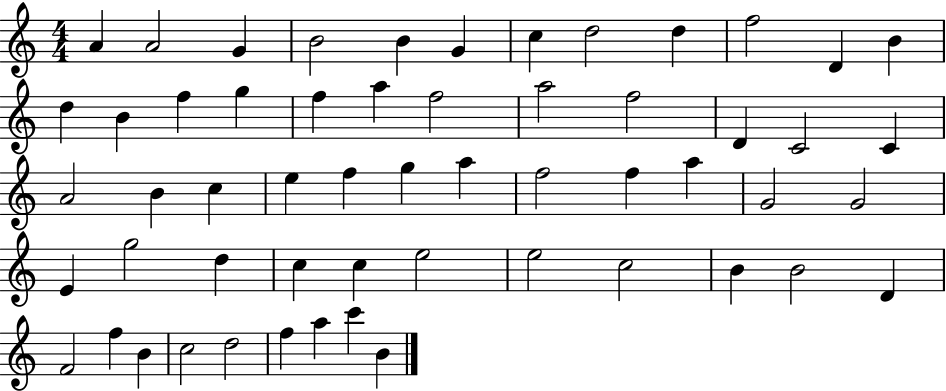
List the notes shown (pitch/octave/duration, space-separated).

A4/q A4/h G4/q B4/h B4/q G4/q C5/q D5/h D5/q F5/h D4/q B4/q D5/q B4/q F5/q G5/q F5/q A5/q F5/h A5/h F5/h D4/q C4/h C4/q A4/h B4/q C5/q E5/q F5/q G5/q A5/q F5/h F5/q A5/q G4/h G4/h E4/q G5/h D5/q C5/q C5/q E5/h E5/h C5/h B4/q B4/h D4/q F4/h F5/q B4/q C5/h D5/h F5/q A5/q C6/q B4/q